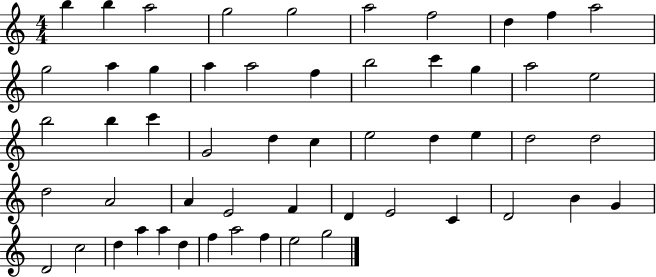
X:1
T:
M:4/4
L:1/8
K:C
b2 b2 a4 | g4 g4 | a4 f4 | d2 f2 a4 |
g4 a2 g2 | a2 a4 f2 | b4 c'2 g2 | a4 e4 |
b4 b2 c'2 | G4 d2 c2 | e4 d2 e2 | d4 d4 |
d4 A4 | A2 E4 F2 | D2 E4 C2 | D4 B2 G2 |
D4 c4 | d2 a2 a2 d2 | f2 a4 f2 | e4 g4 |]